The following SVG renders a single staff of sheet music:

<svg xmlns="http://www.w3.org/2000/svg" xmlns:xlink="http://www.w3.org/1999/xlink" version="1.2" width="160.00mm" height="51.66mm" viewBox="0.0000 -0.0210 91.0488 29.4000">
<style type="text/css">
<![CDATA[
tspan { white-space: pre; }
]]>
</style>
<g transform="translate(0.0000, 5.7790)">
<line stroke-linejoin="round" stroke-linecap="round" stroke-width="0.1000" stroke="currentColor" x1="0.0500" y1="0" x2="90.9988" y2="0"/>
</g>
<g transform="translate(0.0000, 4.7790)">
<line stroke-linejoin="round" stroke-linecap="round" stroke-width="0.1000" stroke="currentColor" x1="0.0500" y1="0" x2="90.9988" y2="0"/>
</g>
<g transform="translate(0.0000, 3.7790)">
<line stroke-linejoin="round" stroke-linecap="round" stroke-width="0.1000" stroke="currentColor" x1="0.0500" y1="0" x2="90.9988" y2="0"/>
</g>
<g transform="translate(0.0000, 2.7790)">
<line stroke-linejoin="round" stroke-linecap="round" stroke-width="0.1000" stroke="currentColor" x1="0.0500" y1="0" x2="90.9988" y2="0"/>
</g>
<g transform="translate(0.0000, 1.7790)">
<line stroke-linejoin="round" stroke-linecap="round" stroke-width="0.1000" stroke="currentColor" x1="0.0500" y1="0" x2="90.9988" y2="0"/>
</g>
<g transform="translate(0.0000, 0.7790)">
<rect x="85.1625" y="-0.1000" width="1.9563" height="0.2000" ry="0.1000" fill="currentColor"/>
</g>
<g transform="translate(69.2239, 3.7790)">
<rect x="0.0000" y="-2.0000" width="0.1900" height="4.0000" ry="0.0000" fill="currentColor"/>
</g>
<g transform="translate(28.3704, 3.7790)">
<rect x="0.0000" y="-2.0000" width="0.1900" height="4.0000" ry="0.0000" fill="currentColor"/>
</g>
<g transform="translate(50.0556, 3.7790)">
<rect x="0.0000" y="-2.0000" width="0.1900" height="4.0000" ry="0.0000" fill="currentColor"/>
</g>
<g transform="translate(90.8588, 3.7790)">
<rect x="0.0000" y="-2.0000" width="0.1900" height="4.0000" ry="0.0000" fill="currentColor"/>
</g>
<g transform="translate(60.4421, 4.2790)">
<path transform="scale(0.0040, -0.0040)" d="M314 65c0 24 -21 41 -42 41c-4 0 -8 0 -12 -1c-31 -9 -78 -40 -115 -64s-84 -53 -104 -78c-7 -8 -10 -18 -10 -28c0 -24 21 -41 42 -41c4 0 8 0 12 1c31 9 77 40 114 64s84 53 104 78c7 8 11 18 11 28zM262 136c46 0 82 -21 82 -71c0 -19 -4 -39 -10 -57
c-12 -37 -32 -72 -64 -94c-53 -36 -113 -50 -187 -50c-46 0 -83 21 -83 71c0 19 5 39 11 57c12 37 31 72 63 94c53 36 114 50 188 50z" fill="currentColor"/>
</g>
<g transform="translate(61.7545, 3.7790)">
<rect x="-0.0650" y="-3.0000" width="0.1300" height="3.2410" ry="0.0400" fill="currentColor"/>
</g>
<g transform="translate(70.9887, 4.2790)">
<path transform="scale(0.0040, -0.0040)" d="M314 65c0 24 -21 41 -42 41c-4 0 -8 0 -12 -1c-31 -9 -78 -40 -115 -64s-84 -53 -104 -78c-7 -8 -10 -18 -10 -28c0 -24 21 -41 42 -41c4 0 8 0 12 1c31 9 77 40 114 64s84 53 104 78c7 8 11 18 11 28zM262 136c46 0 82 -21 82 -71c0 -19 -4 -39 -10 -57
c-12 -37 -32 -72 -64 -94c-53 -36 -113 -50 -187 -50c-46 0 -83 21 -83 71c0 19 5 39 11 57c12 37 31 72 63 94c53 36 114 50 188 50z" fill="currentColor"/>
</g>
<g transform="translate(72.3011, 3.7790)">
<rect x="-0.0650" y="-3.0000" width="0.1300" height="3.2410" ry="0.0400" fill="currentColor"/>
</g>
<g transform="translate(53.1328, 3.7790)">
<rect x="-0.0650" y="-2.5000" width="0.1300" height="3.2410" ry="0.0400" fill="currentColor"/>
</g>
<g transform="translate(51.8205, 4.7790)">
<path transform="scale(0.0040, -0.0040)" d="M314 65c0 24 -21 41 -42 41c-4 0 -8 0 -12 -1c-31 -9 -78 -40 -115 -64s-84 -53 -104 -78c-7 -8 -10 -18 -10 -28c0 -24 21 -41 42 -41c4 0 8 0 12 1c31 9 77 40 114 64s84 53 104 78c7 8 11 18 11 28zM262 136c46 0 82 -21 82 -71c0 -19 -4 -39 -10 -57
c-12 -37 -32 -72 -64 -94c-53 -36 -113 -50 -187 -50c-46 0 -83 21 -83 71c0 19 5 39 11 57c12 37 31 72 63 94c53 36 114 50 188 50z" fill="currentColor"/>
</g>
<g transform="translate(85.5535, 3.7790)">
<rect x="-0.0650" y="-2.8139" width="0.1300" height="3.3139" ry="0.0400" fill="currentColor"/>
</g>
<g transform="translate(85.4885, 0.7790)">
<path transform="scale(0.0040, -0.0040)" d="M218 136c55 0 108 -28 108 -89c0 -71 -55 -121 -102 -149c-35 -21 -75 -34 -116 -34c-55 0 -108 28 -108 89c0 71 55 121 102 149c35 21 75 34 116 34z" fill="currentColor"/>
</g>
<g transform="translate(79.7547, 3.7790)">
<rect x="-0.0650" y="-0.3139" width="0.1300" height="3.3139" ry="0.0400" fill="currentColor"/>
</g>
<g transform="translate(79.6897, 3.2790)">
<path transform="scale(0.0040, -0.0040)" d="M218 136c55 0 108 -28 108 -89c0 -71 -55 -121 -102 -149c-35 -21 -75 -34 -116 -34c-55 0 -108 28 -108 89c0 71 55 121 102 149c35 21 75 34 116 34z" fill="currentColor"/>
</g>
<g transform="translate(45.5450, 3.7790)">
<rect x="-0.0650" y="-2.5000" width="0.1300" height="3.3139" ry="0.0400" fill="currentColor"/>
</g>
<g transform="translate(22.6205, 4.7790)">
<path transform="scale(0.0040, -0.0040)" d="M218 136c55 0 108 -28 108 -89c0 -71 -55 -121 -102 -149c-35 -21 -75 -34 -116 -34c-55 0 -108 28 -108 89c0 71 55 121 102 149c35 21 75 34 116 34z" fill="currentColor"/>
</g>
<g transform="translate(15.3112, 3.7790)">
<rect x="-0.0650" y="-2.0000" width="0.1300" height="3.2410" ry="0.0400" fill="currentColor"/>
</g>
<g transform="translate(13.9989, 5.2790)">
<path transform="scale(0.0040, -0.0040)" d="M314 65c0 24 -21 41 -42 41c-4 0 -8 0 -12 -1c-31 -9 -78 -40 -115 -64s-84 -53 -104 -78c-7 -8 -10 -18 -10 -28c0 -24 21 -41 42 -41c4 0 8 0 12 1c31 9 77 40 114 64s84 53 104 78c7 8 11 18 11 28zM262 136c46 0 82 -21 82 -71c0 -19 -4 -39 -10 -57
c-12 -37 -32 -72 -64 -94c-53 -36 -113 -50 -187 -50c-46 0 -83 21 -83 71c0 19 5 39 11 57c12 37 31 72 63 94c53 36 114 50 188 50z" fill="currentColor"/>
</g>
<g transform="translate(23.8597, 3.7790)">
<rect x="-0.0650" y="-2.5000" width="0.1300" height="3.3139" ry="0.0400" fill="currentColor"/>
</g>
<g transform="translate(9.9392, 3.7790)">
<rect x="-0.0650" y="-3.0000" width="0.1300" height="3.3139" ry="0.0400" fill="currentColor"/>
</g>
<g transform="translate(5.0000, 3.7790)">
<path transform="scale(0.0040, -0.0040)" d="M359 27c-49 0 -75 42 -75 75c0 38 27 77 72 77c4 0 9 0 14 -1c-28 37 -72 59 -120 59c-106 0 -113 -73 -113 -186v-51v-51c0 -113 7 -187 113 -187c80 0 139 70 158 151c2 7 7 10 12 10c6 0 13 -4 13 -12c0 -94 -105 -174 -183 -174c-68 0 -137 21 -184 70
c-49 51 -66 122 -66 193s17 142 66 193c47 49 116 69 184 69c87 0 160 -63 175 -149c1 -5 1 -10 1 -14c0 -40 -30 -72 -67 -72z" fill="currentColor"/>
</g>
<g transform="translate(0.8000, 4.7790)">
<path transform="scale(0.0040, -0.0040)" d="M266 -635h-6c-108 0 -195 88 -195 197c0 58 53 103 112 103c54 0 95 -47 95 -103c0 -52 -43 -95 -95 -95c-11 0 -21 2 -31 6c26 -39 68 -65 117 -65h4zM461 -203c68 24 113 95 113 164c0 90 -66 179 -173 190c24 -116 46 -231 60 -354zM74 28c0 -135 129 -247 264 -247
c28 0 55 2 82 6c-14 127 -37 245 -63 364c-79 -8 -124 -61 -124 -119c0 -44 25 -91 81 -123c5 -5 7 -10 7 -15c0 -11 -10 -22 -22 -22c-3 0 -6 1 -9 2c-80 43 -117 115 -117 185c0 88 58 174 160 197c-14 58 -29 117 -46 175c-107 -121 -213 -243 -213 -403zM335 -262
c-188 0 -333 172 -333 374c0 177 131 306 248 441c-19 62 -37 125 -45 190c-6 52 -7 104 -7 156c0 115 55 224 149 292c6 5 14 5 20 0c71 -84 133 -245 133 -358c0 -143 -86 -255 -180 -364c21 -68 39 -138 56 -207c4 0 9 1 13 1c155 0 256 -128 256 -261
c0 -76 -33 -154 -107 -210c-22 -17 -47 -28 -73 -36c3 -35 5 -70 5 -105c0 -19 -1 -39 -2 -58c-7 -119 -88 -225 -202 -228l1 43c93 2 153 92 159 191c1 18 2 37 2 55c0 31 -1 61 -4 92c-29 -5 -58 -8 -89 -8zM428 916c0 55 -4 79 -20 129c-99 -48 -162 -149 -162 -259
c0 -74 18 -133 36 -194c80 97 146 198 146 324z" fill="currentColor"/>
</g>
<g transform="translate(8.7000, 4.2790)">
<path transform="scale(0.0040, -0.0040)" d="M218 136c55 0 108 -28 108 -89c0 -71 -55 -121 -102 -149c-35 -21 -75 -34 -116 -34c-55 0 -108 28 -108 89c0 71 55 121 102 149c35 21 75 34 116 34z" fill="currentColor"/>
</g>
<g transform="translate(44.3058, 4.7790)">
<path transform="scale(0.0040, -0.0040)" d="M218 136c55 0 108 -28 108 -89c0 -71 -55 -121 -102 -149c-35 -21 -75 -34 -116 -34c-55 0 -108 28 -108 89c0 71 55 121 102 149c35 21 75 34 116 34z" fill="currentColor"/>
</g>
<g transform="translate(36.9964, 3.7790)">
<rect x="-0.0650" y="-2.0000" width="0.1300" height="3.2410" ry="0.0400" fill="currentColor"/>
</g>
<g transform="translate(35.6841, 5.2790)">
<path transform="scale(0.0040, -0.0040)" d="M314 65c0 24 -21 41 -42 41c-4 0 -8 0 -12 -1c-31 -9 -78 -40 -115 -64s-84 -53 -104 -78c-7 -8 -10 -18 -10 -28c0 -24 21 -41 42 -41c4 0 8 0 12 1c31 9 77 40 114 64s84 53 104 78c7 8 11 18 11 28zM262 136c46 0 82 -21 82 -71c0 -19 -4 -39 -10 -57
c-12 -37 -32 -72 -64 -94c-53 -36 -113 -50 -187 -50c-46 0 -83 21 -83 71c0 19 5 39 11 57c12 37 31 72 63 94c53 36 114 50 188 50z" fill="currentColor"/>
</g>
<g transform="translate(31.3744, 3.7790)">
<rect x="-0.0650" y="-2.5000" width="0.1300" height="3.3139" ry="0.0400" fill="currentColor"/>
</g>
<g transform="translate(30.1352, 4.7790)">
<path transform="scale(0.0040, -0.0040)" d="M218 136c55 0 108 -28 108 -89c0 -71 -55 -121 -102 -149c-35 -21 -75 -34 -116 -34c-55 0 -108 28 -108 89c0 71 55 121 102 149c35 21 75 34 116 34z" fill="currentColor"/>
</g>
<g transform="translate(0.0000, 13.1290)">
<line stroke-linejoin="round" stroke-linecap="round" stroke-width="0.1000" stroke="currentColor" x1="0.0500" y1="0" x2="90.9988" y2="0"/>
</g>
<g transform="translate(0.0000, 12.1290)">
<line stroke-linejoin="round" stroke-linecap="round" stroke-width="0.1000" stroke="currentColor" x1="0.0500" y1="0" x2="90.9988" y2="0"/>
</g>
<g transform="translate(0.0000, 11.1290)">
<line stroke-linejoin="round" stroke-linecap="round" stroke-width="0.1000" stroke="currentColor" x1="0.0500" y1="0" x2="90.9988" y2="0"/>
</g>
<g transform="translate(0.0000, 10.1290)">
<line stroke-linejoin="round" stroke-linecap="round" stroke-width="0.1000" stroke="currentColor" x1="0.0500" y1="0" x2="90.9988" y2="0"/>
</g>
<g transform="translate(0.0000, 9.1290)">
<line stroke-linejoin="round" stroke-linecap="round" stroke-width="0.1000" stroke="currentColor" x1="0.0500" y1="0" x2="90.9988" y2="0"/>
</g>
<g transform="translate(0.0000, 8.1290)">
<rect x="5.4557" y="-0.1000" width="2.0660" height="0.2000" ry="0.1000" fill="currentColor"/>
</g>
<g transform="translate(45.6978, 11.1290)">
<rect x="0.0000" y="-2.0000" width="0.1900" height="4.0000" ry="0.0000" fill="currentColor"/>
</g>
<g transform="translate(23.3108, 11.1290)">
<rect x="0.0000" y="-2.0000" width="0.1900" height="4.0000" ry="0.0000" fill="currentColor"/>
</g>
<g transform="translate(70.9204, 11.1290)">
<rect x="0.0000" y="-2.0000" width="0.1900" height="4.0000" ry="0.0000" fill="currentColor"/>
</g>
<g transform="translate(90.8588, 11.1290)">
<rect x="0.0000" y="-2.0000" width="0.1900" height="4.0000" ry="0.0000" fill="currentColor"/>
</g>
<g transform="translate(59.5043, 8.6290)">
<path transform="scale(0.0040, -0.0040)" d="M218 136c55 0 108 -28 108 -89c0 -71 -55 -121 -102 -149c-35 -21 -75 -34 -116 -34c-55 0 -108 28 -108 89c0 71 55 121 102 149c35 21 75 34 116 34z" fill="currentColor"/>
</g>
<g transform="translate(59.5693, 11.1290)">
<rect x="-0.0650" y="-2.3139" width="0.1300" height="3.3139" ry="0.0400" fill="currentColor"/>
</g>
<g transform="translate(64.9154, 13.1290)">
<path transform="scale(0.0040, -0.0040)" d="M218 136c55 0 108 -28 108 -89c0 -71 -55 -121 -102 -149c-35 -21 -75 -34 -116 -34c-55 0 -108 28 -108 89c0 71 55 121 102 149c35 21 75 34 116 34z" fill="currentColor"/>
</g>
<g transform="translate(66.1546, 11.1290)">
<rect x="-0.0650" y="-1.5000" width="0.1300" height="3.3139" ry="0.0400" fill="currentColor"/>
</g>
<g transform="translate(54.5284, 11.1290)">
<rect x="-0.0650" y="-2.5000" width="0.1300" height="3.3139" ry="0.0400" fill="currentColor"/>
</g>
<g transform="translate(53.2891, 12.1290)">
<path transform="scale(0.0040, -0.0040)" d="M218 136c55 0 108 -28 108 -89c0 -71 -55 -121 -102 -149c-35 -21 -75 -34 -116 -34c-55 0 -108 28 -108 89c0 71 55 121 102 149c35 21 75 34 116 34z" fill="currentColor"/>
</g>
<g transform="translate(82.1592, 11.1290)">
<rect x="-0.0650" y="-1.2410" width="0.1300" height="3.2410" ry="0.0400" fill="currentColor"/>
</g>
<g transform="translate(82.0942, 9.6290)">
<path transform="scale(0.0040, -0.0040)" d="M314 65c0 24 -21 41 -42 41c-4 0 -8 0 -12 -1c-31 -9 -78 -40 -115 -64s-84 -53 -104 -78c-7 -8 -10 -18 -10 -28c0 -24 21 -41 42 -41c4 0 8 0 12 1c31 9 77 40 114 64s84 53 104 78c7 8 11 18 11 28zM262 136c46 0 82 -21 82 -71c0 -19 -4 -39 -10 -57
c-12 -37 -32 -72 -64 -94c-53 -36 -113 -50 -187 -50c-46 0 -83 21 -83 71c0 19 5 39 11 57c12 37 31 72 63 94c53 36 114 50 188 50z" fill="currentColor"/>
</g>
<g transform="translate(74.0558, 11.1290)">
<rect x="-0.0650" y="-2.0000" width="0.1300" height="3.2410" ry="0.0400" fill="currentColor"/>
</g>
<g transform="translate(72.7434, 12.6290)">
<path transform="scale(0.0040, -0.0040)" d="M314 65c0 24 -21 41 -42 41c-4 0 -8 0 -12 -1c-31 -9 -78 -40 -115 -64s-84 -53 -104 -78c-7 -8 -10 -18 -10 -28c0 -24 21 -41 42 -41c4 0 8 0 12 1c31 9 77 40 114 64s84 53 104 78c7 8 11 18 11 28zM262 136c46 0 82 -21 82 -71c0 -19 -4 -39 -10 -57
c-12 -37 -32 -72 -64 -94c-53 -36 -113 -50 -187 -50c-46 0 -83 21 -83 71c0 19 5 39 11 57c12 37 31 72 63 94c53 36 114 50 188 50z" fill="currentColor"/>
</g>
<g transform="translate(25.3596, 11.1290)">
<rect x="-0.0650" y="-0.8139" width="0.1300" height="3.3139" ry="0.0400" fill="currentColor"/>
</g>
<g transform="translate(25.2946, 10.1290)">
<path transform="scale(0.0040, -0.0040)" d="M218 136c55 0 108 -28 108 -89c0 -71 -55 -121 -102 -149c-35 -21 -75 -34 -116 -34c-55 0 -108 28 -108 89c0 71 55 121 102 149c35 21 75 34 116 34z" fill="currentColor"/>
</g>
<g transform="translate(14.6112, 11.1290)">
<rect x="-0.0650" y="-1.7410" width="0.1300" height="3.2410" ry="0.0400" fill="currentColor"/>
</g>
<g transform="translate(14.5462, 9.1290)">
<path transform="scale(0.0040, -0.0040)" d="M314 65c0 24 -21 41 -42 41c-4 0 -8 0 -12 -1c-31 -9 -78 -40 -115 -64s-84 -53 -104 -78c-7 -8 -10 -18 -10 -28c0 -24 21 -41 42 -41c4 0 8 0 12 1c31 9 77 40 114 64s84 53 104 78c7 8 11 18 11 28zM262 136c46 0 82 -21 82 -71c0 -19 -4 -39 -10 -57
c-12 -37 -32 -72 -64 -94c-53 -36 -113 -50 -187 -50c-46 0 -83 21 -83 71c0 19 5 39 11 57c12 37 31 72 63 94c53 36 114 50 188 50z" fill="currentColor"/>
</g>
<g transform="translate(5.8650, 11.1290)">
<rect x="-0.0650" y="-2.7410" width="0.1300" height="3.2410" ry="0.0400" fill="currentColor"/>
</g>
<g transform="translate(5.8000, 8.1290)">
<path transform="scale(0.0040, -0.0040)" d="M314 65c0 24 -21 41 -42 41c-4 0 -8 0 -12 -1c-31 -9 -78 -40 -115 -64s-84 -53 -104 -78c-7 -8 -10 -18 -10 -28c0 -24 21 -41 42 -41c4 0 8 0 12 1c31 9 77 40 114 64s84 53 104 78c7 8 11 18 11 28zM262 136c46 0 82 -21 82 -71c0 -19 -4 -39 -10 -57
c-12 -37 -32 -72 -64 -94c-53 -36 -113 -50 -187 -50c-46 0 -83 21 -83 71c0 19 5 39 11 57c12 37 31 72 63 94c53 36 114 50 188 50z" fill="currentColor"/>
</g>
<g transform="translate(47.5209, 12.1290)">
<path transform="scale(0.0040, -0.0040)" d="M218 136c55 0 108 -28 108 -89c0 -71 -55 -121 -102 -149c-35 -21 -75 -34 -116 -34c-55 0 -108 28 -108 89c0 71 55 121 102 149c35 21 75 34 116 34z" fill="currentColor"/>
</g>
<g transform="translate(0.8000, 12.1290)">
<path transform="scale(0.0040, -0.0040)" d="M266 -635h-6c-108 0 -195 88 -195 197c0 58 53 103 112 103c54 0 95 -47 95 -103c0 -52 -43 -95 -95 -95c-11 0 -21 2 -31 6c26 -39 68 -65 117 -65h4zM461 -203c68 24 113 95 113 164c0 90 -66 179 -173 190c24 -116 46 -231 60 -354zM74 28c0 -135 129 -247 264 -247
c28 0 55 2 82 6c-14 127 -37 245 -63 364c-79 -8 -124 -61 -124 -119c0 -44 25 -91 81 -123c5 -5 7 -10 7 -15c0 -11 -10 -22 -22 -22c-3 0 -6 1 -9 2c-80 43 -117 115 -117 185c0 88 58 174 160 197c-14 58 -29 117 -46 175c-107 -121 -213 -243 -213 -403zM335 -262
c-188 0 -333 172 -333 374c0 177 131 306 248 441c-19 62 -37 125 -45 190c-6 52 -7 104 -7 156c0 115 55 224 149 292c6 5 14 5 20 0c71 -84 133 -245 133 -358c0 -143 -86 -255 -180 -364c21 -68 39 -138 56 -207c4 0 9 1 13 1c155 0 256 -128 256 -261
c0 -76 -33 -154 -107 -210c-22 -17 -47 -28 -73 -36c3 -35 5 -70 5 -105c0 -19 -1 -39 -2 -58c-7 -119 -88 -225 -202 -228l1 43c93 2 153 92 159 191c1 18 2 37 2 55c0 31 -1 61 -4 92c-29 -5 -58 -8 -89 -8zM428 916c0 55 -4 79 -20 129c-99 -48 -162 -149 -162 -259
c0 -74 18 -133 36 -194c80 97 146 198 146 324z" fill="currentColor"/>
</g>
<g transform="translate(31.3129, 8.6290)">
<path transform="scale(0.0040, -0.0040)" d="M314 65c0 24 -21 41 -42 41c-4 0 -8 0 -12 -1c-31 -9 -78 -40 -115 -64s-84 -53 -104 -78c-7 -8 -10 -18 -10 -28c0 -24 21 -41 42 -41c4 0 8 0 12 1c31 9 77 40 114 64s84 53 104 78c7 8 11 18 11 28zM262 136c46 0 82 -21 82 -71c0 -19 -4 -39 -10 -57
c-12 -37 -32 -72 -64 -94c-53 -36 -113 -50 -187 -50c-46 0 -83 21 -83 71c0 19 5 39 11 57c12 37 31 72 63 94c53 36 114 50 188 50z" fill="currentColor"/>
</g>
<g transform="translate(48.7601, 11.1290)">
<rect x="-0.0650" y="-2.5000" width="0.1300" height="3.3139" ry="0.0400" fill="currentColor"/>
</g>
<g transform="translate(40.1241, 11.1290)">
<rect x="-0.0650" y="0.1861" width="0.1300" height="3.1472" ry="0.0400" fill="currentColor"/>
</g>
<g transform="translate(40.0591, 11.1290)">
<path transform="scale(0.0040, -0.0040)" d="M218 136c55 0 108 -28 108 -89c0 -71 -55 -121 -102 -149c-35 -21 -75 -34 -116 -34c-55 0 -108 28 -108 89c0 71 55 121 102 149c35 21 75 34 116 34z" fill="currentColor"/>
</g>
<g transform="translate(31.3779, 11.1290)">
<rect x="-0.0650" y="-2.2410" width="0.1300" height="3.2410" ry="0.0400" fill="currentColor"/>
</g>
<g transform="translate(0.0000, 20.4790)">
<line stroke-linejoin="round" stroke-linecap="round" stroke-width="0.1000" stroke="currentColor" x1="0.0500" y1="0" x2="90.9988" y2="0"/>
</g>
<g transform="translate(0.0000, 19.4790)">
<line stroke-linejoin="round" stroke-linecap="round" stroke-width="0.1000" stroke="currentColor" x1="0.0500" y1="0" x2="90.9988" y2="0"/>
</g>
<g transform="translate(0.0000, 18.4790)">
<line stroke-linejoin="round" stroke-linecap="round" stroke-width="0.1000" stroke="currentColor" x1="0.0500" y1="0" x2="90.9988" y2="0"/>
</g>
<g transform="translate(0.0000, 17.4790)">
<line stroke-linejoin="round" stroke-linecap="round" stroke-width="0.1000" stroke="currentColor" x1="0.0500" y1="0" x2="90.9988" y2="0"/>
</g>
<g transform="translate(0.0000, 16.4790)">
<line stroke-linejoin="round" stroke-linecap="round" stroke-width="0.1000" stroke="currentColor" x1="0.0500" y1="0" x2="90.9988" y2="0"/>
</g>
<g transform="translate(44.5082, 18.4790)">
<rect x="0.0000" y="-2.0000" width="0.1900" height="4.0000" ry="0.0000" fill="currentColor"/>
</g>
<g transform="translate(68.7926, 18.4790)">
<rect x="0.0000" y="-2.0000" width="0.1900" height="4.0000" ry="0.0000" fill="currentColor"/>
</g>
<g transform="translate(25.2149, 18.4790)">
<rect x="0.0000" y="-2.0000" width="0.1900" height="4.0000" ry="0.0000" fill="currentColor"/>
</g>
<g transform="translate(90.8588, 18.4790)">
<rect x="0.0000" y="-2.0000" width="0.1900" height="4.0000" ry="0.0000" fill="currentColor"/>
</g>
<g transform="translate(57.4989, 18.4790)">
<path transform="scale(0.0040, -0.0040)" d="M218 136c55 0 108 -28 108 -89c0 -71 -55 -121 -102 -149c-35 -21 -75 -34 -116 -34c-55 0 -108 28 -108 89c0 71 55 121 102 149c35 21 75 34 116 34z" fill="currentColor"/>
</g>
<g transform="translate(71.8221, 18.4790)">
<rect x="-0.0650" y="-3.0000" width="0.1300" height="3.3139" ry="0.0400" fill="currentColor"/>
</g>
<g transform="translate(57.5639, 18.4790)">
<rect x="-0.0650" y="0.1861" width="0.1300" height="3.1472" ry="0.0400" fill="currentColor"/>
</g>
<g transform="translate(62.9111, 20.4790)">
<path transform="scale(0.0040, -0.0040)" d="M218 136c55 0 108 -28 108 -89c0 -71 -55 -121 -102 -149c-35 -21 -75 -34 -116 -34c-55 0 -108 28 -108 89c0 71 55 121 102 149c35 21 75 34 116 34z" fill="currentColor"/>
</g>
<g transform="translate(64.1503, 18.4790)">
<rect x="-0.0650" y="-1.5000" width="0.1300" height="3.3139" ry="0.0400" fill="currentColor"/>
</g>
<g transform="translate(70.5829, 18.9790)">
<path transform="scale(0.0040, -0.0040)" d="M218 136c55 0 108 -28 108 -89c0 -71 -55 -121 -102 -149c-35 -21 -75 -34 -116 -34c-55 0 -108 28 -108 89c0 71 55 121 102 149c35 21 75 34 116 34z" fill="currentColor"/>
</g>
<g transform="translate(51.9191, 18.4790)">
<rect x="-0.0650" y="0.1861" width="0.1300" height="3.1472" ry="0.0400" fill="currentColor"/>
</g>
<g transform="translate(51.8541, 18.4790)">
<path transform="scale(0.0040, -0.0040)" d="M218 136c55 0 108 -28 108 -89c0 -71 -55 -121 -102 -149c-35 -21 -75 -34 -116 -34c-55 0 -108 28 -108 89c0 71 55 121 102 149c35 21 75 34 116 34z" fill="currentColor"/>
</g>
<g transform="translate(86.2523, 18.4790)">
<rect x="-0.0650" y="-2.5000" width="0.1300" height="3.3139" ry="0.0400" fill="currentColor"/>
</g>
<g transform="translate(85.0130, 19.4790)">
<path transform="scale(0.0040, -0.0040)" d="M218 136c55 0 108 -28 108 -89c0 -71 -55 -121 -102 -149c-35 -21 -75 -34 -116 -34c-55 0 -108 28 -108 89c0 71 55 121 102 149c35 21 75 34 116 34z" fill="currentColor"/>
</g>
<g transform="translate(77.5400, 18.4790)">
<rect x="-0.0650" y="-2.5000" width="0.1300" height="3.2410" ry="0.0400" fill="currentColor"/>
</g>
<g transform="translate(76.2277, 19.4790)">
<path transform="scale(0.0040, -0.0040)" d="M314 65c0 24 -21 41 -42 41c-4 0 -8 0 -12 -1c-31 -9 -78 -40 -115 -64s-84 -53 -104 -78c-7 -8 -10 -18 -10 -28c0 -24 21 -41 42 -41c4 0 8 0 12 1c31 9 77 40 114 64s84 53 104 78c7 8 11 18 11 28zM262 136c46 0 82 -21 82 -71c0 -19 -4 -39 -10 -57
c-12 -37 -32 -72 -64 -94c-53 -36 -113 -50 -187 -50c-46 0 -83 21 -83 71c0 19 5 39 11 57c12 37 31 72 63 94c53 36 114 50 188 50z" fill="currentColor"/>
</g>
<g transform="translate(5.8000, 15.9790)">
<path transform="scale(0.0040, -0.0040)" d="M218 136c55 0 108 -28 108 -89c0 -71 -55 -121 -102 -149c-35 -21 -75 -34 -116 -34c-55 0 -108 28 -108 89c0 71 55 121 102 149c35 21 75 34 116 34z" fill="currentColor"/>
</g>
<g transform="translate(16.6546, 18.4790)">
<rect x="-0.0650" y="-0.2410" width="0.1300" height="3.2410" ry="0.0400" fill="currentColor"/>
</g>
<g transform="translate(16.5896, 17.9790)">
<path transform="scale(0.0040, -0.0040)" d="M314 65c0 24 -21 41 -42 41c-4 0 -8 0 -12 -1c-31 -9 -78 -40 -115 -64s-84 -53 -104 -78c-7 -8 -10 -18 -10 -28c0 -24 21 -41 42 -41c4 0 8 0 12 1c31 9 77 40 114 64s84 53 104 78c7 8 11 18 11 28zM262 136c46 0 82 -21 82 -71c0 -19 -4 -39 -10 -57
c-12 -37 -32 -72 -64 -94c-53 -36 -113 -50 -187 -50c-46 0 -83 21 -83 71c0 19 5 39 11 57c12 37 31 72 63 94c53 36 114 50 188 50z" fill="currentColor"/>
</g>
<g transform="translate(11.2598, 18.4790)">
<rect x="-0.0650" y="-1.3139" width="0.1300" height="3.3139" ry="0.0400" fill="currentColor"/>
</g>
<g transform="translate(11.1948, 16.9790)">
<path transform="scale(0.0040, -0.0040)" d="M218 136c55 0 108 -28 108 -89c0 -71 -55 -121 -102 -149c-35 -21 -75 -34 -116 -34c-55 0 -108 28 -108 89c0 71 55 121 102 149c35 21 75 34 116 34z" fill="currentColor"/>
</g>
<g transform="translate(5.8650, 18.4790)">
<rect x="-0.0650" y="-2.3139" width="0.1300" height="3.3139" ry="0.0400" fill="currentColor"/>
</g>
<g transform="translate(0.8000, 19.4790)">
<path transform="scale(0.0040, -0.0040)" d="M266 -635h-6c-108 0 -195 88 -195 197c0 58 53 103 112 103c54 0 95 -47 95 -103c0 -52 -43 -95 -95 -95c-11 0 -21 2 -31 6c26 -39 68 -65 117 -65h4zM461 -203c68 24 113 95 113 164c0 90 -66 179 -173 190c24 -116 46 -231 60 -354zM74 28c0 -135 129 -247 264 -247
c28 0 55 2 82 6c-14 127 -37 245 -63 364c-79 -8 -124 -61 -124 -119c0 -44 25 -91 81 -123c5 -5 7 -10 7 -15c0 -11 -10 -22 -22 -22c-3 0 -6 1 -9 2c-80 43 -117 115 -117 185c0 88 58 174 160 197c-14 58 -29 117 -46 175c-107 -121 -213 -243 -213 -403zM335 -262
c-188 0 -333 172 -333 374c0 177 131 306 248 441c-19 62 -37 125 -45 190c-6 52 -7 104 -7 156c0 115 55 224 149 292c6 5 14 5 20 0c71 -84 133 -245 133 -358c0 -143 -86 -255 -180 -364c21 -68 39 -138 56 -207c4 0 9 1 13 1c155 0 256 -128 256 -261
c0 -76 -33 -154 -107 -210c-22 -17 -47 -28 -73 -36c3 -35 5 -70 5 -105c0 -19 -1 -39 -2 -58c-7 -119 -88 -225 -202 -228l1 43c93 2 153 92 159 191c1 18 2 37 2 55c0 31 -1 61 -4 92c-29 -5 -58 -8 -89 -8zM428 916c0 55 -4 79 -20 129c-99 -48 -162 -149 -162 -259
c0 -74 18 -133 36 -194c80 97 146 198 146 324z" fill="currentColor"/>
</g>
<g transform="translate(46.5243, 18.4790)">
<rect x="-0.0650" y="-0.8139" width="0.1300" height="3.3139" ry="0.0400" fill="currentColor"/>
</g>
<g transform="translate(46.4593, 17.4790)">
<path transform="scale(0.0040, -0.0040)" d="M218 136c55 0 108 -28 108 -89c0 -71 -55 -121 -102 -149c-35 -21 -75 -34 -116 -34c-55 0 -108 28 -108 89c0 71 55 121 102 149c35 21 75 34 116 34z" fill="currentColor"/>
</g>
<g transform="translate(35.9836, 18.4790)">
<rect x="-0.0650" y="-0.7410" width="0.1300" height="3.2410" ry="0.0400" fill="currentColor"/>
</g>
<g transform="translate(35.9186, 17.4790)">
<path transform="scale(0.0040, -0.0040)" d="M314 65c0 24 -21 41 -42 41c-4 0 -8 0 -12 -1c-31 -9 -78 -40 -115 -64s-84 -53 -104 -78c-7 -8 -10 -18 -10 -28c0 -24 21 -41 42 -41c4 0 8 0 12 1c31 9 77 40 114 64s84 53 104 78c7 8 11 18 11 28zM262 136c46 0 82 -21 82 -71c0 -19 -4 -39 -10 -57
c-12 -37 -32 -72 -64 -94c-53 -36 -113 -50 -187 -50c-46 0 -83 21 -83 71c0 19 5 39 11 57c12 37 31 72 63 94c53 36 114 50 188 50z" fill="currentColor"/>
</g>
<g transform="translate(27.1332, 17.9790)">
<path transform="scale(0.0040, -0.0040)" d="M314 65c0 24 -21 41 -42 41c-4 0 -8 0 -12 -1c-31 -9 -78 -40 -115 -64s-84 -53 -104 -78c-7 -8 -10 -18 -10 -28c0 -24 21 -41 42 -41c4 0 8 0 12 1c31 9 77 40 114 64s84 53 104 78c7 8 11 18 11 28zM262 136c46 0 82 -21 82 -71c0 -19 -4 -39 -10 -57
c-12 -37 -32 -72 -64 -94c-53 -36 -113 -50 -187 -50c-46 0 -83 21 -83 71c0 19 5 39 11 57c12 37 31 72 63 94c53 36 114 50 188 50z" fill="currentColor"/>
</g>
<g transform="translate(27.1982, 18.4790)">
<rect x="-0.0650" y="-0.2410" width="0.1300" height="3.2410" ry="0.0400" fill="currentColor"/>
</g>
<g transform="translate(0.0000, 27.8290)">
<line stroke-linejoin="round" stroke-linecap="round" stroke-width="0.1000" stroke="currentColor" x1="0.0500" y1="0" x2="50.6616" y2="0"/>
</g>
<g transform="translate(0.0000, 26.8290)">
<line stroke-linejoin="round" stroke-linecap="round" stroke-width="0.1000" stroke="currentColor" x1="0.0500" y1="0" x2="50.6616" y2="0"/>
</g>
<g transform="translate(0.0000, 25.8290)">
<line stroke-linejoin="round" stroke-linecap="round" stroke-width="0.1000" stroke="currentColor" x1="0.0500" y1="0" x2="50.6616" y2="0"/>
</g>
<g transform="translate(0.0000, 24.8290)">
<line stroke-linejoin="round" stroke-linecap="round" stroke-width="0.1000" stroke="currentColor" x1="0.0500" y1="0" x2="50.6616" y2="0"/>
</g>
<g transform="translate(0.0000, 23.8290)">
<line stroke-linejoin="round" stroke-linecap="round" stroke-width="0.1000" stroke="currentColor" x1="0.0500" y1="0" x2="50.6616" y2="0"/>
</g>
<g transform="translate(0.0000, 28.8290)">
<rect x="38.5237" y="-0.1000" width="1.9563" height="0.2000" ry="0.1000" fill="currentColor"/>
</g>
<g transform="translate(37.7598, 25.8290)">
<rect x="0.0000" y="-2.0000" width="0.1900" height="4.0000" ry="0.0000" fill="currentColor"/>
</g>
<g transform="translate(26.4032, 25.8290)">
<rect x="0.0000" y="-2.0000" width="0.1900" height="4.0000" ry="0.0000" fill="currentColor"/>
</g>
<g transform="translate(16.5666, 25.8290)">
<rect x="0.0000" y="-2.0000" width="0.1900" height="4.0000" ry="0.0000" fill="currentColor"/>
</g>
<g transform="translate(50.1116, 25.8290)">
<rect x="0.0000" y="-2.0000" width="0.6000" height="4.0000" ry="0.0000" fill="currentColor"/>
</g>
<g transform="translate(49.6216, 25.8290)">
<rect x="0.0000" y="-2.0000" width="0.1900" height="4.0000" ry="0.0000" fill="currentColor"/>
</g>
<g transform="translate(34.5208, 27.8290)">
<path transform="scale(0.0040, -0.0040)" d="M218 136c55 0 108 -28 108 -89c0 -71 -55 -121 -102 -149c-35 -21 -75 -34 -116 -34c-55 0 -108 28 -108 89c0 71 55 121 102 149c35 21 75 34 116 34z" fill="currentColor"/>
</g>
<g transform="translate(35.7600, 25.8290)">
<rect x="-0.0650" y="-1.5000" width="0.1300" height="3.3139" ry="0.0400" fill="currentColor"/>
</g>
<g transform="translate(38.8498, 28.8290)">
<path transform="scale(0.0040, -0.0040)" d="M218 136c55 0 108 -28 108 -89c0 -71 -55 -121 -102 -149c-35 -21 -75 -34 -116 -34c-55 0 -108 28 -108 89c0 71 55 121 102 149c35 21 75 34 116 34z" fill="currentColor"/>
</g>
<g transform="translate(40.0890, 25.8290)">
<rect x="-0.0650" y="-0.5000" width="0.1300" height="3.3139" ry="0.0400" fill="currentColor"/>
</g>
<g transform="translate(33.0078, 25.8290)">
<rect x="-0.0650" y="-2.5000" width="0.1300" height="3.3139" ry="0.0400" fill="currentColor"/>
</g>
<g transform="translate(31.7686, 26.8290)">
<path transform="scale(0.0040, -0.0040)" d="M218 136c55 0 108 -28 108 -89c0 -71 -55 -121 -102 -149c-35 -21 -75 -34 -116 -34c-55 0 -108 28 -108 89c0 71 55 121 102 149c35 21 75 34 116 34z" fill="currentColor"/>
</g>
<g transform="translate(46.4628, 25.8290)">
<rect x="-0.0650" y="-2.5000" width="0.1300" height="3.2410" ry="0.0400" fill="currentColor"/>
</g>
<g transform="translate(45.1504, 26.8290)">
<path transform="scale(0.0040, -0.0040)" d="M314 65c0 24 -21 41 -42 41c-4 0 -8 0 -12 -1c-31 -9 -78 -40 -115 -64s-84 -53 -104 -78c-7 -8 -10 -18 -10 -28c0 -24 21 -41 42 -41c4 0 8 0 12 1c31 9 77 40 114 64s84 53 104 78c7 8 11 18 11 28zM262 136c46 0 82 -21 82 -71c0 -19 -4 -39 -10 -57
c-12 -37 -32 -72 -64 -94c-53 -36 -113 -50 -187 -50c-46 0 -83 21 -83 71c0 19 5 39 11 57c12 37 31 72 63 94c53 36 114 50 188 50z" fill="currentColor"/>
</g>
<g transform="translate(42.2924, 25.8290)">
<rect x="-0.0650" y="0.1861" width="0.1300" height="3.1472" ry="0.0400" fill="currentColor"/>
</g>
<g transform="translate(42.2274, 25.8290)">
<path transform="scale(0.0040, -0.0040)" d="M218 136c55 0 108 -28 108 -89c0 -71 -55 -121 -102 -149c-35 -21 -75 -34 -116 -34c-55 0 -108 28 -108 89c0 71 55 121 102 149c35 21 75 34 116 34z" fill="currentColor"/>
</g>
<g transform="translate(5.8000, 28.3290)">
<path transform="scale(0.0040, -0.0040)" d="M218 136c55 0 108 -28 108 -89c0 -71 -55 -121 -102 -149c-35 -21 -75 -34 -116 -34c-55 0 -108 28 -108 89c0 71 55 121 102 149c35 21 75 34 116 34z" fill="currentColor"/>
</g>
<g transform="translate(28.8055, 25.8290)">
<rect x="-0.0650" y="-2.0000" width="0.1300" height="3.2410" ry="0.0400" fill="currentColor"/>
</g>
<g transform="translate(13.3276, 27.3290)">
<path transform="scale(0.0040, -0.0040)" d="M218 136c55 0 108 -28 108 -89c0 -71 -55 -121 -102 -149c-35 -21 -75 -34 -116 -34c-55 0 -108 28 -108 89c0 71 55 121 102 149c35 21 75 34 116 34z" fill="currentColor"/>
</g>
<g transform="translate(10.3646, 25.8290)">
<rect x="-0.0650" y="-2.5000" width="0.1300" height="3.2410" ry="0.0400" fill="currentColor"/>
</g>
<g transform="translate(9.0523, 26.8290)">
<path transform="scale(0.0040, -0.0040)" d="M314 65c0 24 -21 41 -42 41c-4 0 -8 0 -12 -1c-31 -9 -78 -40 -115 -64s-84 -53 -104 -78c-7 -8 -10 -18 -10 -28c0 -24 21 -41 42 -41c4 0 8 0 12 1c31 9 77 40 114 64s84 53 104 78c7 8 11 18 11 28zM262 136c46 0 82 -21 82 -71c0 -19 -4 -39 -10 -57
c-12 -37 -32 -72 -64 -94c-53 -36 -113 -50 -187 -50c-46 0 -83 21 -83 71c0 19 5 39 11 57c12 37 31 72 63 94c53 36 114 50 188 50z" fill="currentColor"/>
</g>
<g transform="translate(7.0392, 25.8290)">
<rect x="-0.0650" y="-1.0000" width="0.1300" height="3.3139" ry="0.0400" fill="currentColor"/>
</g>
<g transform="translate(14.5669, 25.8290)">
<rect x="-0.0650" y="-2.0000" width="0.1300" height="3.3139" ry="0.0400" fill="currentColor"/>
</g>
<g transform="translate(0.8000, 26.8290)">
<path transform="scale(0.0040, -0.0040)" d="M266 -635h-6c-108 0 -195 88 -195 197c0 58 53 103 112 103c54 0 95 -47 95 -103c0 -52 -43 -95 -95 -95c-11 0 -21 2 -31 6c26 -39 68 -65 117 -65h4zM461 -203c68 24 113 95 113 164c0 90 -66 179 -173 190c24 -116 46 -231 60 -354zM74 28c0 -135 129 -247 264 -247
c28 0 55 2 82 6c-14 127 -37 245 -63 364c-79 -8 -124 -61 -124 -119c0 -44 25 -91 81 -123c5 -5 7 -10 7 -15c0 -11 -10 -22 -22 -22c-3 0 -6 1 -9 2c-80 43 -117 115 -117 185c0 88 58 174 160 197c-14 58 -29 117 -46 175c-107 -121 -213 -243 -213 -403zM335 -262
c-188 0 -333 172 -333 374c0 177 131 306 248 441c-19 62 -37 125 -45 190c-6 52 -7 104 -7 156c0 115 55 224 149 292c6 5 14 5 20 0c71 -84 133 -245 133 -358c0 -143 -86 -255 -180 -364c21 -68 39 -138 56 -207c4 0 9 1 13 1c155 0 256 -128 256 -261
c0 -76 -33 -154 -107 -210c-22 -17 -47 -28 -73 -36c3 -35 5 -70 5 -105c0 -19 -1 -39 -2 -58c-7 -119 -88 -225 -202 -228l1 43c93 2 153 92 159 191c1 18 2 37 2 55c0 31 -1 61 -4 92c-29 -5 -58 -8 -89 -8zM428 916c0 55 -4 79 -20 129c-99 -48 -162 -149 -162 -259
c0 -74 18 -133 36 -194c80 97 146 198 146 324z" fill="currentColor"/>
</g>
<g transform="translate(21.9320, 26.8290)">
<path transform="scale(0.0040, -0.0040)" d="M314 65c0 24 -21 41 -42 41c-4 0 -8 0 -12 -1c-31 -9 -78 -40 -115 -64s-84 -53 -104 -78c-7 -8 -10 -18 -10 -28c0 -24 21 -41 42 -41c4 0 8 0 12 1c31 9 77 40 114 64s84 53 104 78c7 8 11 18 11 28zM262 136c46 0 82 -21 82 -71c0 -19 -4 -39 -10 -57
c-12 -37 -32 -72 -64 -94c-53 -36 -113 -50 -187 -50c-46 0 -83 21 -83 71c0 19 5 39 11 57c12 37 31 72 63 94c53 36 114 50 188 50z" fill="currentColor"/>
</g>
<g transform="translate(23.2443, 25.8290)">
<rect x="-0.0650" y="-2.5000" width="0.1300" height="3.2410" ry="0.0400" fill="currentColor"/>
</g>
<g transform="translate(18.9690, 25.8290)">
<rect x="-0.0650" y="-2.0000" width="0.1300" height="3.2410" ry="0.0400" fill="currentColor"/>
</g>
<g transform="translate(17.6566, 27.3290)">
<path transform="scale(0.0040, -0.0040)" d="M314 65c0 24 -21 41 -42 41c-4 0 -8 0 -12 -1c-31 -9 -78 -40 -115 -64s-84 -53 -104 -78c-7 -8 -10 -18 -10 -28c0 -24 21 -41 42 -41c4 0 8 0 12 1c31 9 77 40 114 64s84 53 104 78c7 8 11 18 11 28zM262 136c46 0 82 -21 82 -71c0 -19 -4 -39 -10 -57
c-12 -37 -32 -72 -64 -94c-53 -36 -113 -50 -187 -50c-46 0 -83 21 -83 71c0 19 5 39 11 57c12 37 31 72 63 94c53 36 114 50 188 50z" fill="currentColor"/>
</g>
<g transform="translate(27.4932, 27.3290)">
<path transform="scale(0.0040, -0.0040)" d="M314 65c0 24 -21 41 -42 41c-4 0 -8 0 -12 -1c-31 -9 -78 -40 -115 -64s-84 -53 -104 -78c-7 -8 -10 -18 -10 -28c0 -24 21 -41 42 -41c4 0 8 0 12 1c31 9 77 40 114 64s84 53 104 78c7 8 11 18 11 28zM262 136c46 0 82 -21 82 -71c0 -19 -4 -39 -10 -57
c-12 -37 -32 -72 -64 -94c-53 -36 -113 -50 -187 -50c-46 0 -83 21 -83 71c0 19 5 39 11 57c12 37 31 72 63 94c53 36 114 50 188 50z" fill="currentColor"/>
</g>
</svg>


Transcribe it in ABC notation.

X:1
T:
M:C
L:1/8
K:C
A2 F4 G2 | G2 F4 G2 | G4 A4 | A4 c2 a2 |
a4 f4 | d2 g4 B2 | G2 G2 g2 E2 | F4 e4 |
g2 e2 c4 | c4 d4 | d2 B2 B2 E2 | A2 G4 G2 |
D2 G4 F2 | F4 G4 | F4 G2 E2 | C2 B2 G4 |]